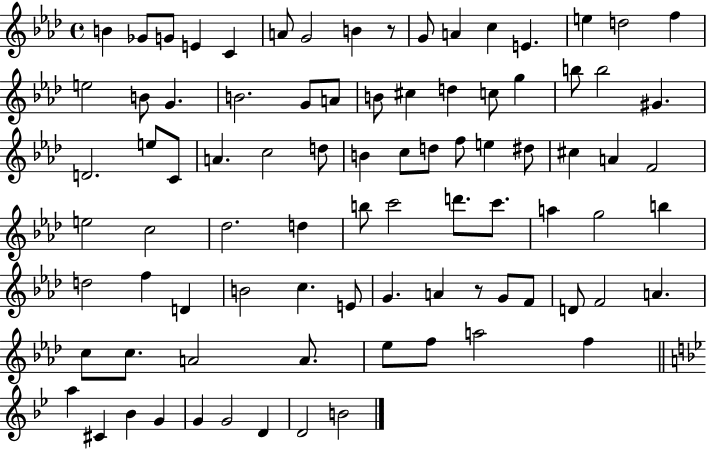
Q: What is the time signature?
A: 4/4